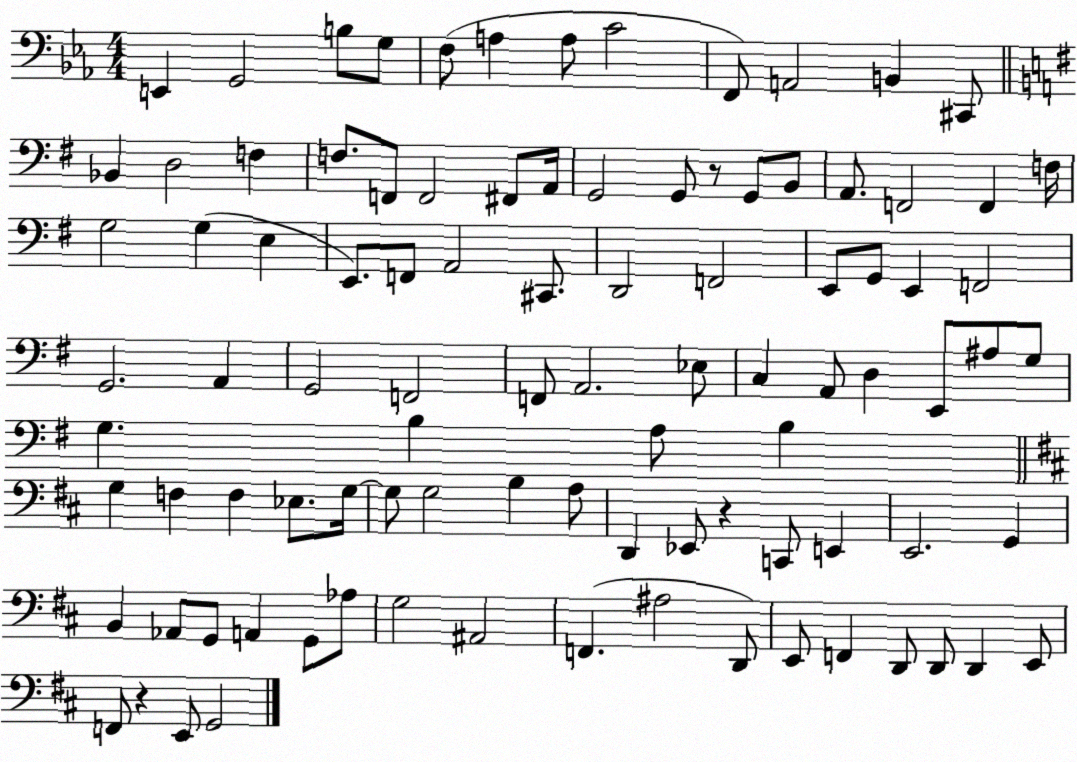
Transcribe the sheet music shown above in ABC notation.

X:1
T:
M:4/4
L:1/8
K:Eb clef=bass
=E,,2 G,,4 =B, G, | (F, =A,2 =A, C4 | F,,) =A,,4 =B,,2 ^C,, ||
K:G clef=bass
_B,,2 D,4 =F,2 | =F,3/2 =F,, =F,,4 ^F,, A,,/2 | G,,4 G,, z G,, B,, | A,,3/2 =F,,4 =F,,2 =F,/2 |
G,4 (G,2 E,2 | E,,3/2) =F,, A,,4 ^C,,3/2 | D,,4 =F,,4 | E,, G,, E,,2 =F,,4 |
G,,6 A,,2 | G,,4 =F,,4 | =F,, A,,6 _E, | C,2 A,, D,2 E,, ^A, G, |
G,3 B,2 A, B,2 ||
K:Bm clef=bass
G,2 =F,2 =F,2 _E,3/2 G,/2- | G, G,4 B,2 A, | D,,2 _E,, z2 =C,, =E,,2 | E,,6 G,,2 |
B,,2 _A,, G,, =A,,2 G,, _A, | G,4 ^A,,4 | (=F,,3 ^A,4 D,,) | E,, =F,,2 D,, D,, D,,2 E,, |
=F,, z2 E,, G,,4 |]